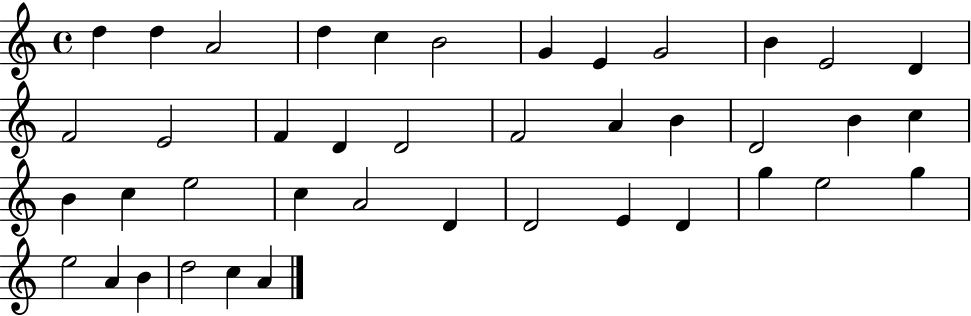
D5/q D5/q A4/h D5/q C5/q B4/h G4/q E4/q G4/h B4/q E4/h D4/q F4/h E4/h F4/q D4/q D4/h F4/h A4/q B4/q D4/h B4/q C5/q B4/q C5/q E5/h C5/q A4/h D4/q D4/h E4/q D4/q G5/q E5/h G5/q E5/h A4/q B4/q D5/h C5/q A4/q